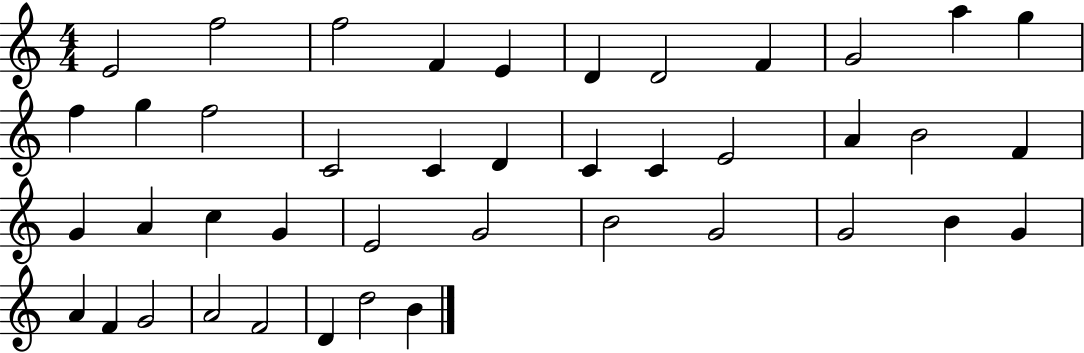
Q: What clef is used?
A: treble